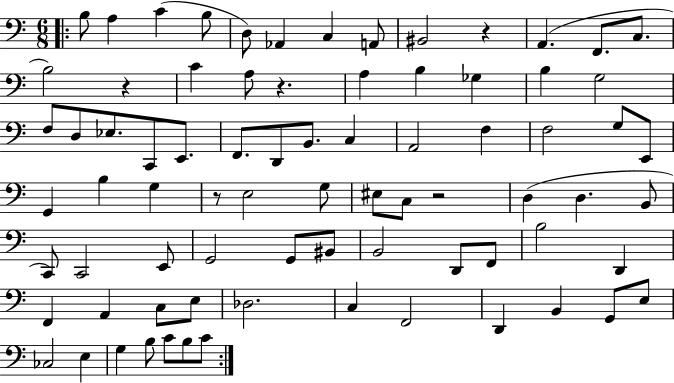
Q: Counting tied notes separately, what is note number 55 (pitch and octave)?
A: D2